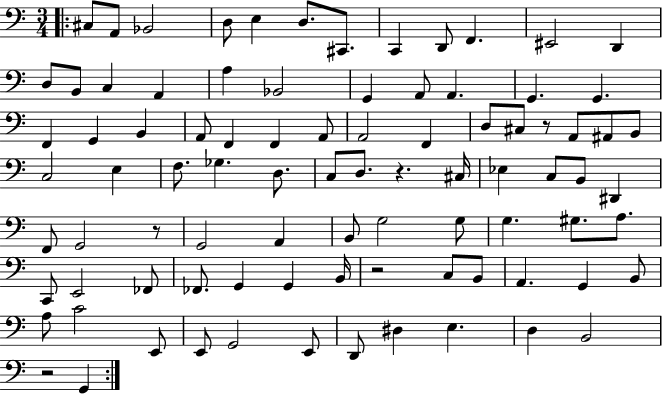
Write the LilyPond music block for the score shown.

{
  \clef bass
  \numericTimeSignature
  \time 3/4
  \key c \major
  \repeat volta 2 { \bar ".|:" cis8 a,8 bes,2 | d8 e4 d8. cis,8. | c,4 d,8 f,4. | eis,2 d,4 | \break d8 b,8 c4 a,4 | a4 bes,2 | g,4 a,8 a,4. | g,4. g,4. | \break f,4 g,4 b,4 | a,8 f,4 f,4 a,8 | a,2 f,4 | d8 cis8 r8 a,8 ais,8 b,8 | \break c2 e4 | f8. ges4. d8. | c8 d8. r4. cis16 | ees4 c8 b,8 dis,4 | \break f,8 g,2 r8 | g,2 a,4 | b,8 g2 g8 | g4. gis8. a8. | \break c,8 e,2 fes,8 | fes,8. g,4 g,4 b,16 | r2 c8 b,8 | a,4. g,4 b,8 | \break a8 c'2 e,8 | e,8 g,2 e,8 | d,8 dis4 e4. | d4 b,2 | \break r2 g,4 | }
}